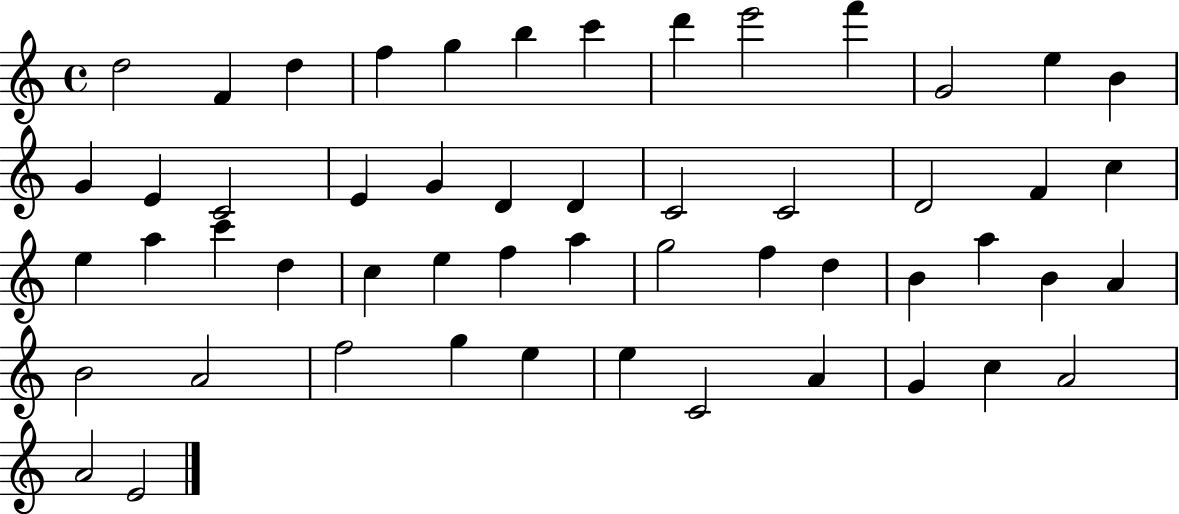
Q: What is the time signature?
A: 4/4